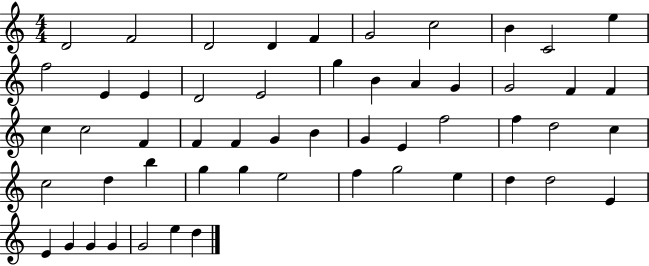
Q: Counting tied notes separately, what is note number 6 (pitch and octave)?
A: G4